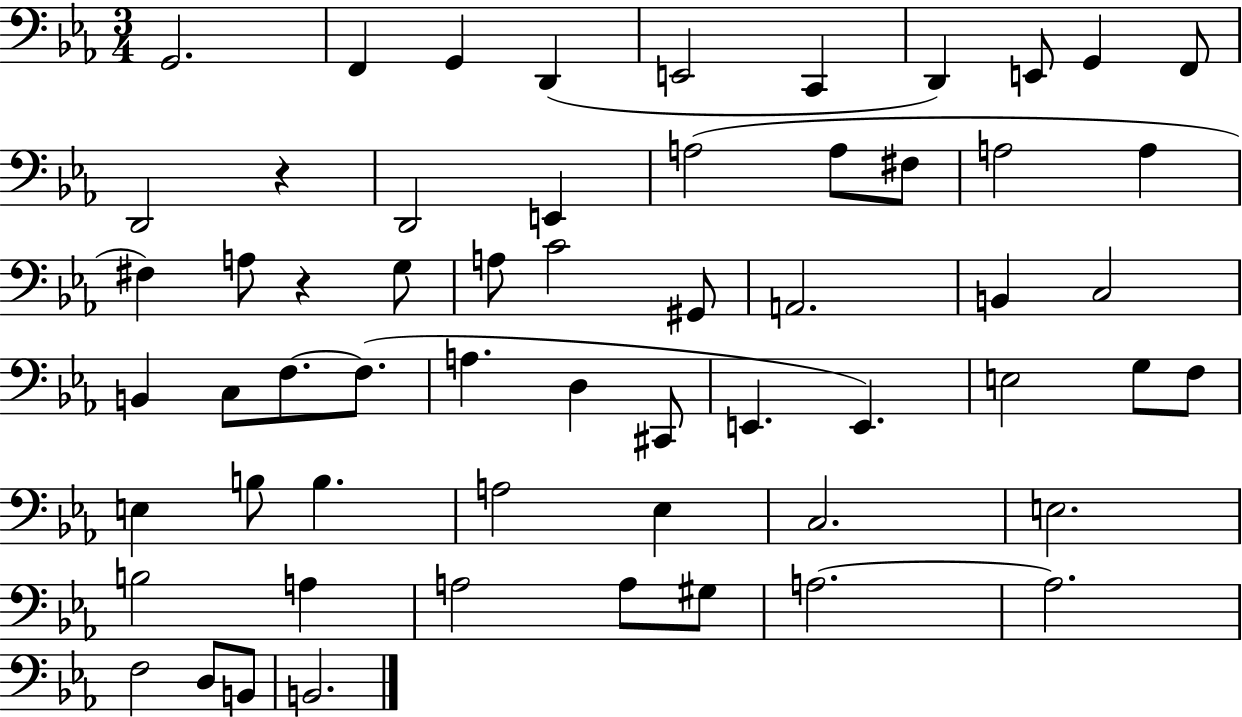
{
  \clef bass
  \numericTimeSignature
  \time 3/4
  \key ees \major
  g,2. | f,4 g,4 d,4( | e,2 c,4 | d,4) e,8 g,4 f,8 | \break d,2 r4 | d,2 e,4 | a2( a8 fis8 | a2 a4 | \break fis4) a8 r4 g8 | a8 c'2 gis,8 | a,2. | b,4 c2 | \break b,4 c8 f8.~ f8.( | a4. d4 cis,8 | e,4. e,4.) | e2 g8 f8 | \break e4 b8 b4. | a2 ees4 | c2. | e2. | \break b2 a4 | a2 a8 gis8 | a2.~ | a2. | \break f2 d8 b,8 | b,2. | \bar "|."
}